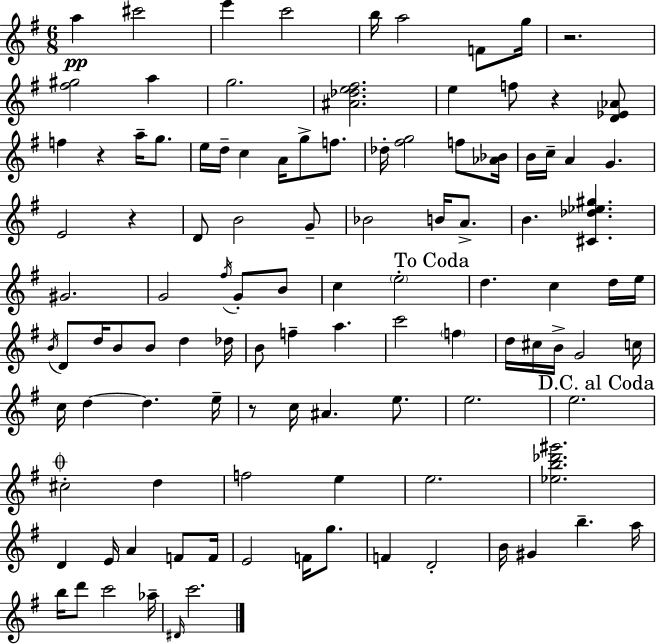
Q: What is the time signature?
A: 6/8